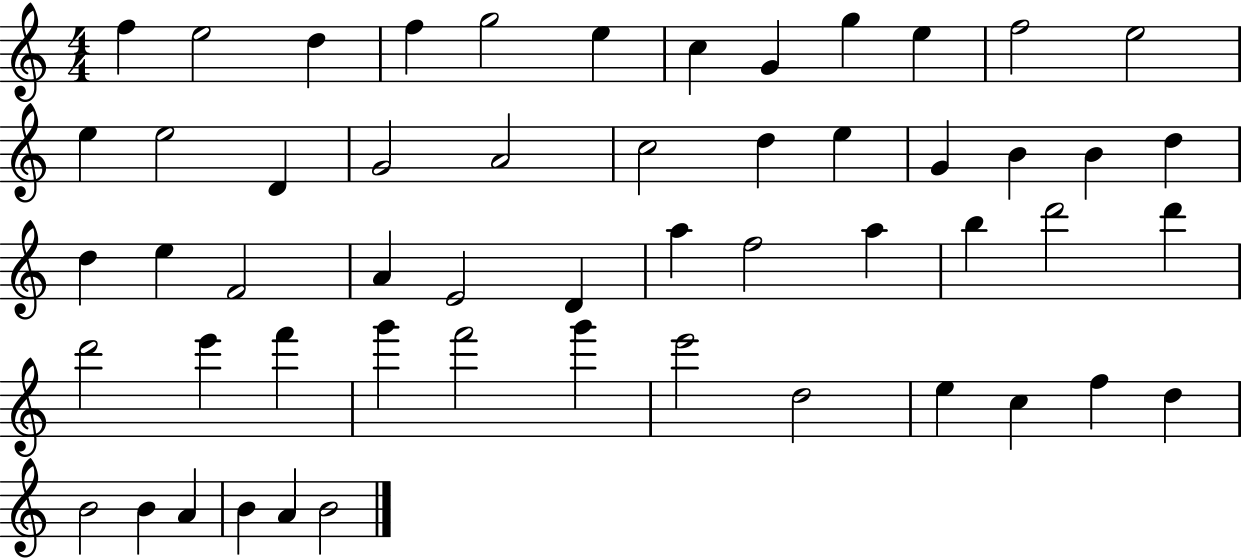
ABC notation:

X:1
T:
M:4/4
L:1/8
K:C
f2 e4 d2 | f2 g4 e2 | c2 G2 g2 e2 | f4 e4 |
e2 e4 D2 | G4 A4 | c4 d2 e2 | G2 B2 B2 d2 |
d2 e2 F4 | A2 E4 D2 | a2 f4 a2 | b2 d'4 d'2 |
d'4 e'2 f'2 | g'2 f'4 g'2 | e'4 d4 | e2 c2 f2 d2 |
B4 B2 A2 | B2 A2 B4 |]